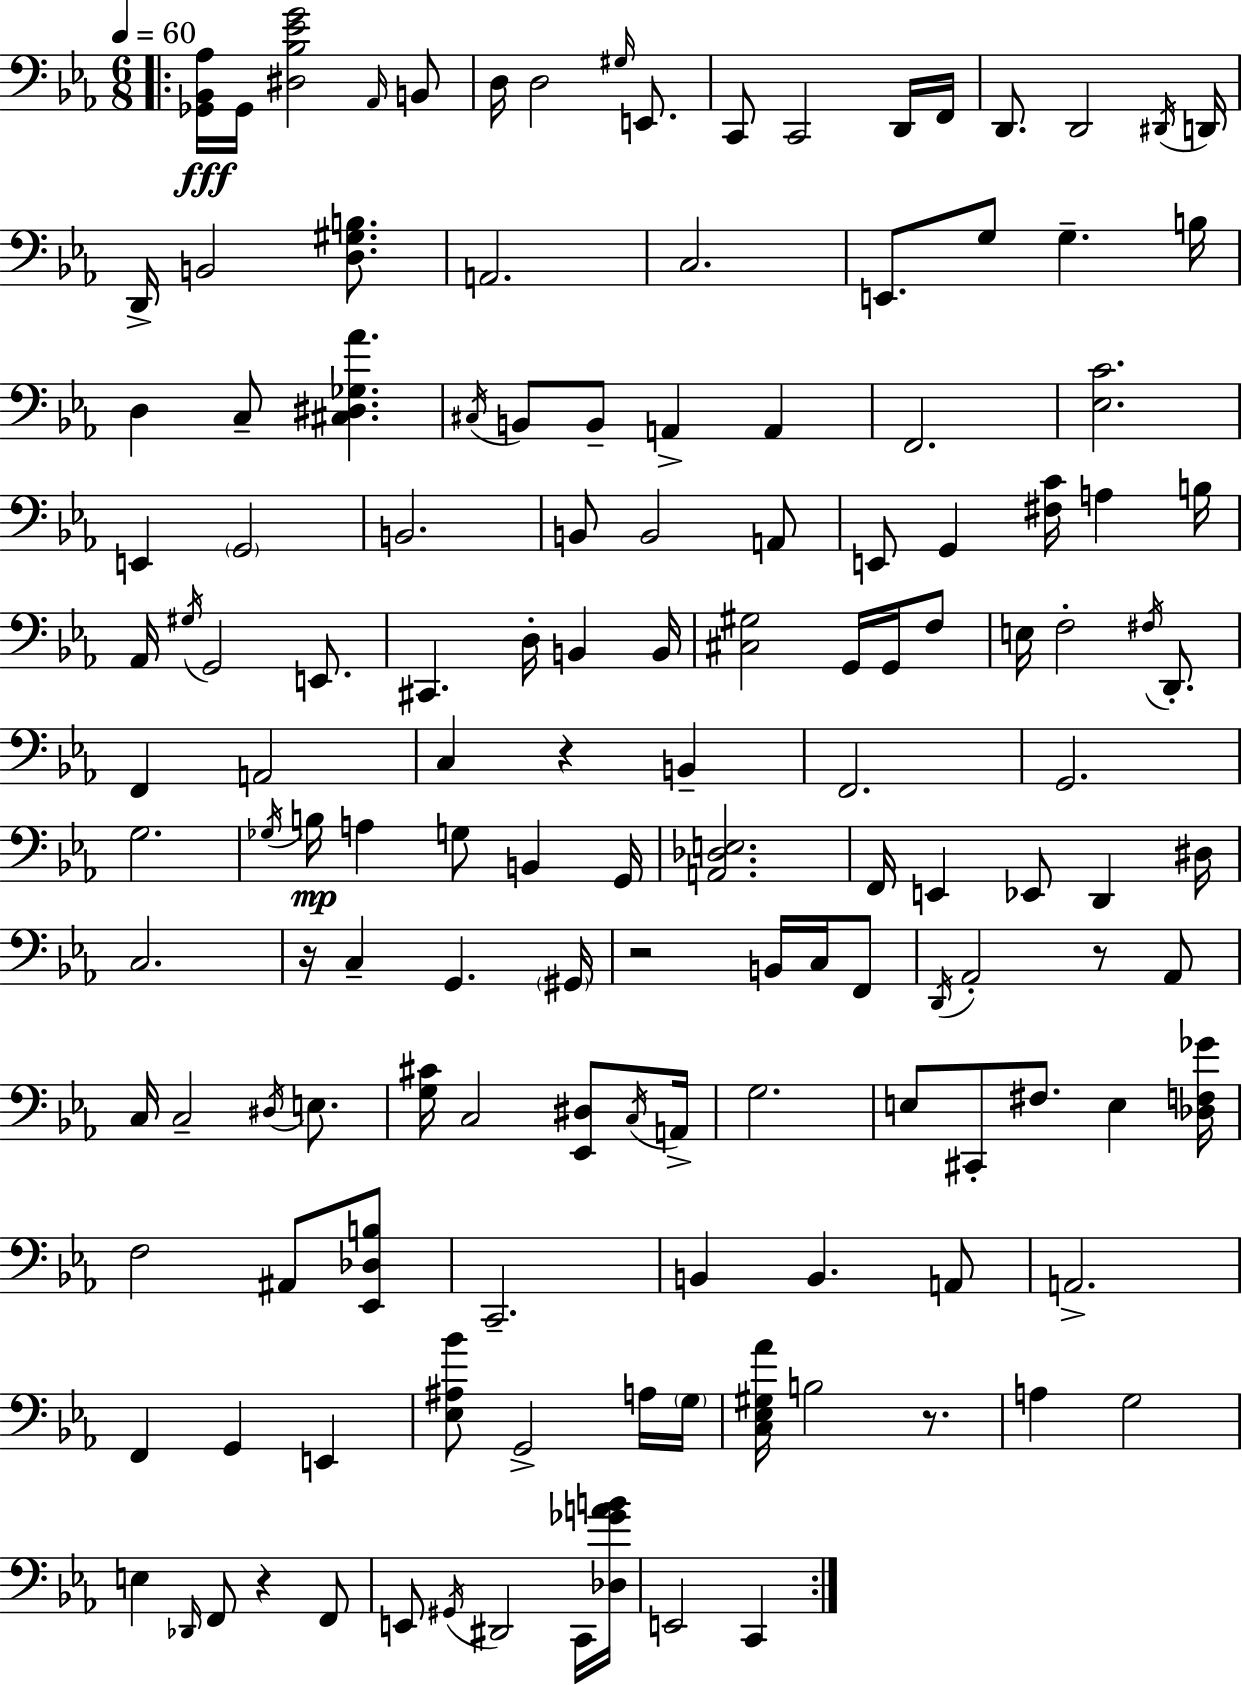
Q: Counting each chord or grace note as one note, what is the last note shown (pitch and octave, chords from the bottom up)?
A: C2